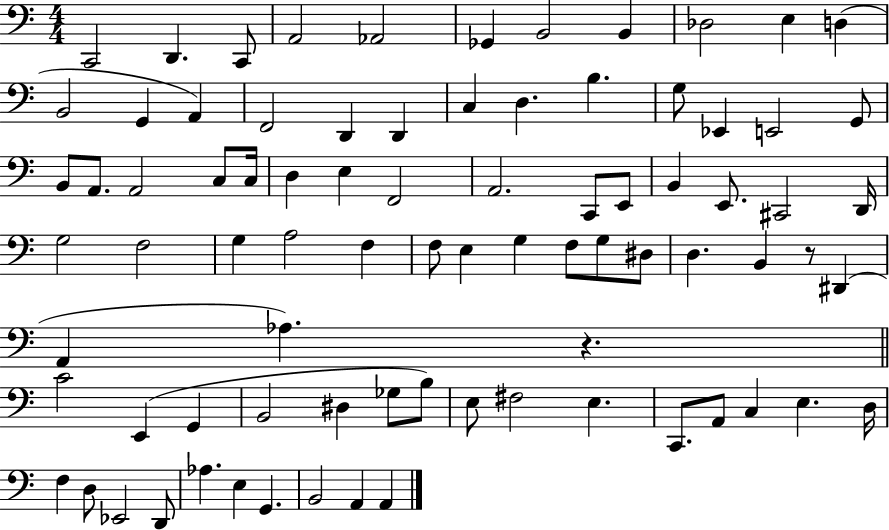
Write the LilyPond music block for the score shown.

{
  \clef bass
  \numericTimeSignature
  \time 4/4
  \key c \major
  c,2 d,4. c,8 | a,2 aes,2 | ges,4 b,2 b,4 | des2 e4 d4( | \break b,2 g,4 a,4) | f,2 d,4 d,4 | c4 d4. b4. | g8 ees,4 e,2 g,8 | \break b,8 a,8. a,2 c8 c16 | d4 e4 f,2 | a,2. c,8 e,8 | b,4 e,8. cis,2 d,16 | \break g2 f2 | g4 a2 f4 | f8 e4 g4 f8 g8 dis8 | d4. b,4 r8 dis,4( | \break a,4 aes4.) r4. | \bar "||" \break \key c \major c'2 e,4( g,4 | b,2 dis4 ges8 b8) | e8 fis2 e4. | c,8. a,8 c4 e4. d16 | \break f4 d8 ees,2 d,8 | aes4. e4 g,4. | b,2 a,4 a,4 | \bar "|."
}